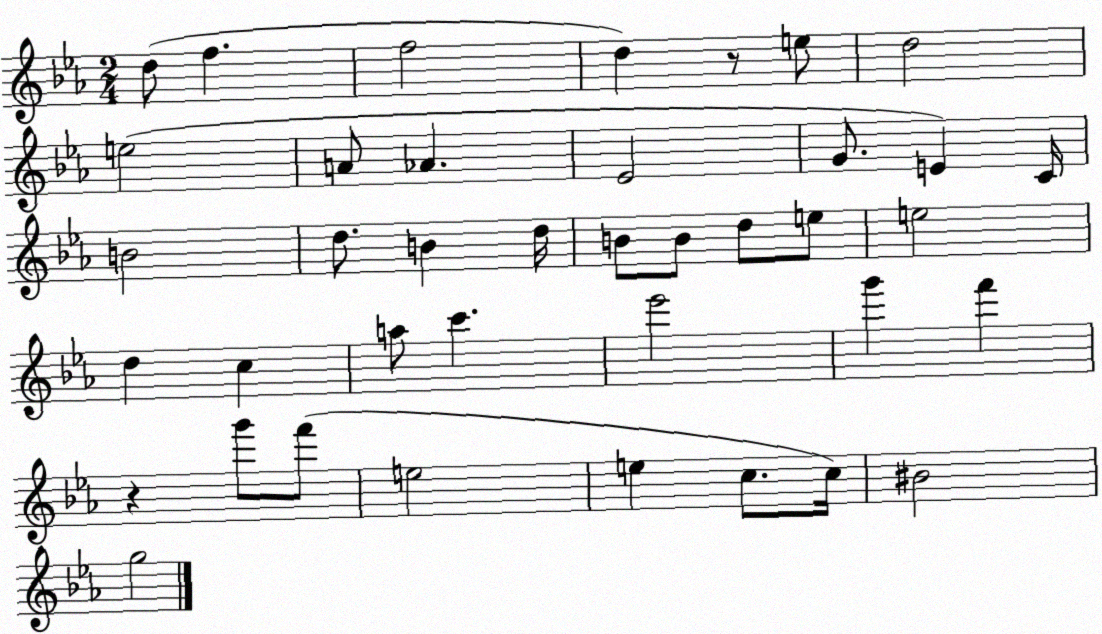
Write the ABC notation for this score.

X:1
T:
M:2/4
L:1/8
K:Eb
(d f3 | f4 | d2) z =e | d4 |
(=e4 | =A _A3 | E4 | G3/2 =E2) C/2 |
=B4 | d3/2 =B2 d/2 | =B =B d =e | =e4 |
d2 c2 | =a c'3 | e'4 | g'2 f'2 |
z2 g' (f' | =e4 | =e2 c3/2 c/2) | ^B4 |
g4 |]